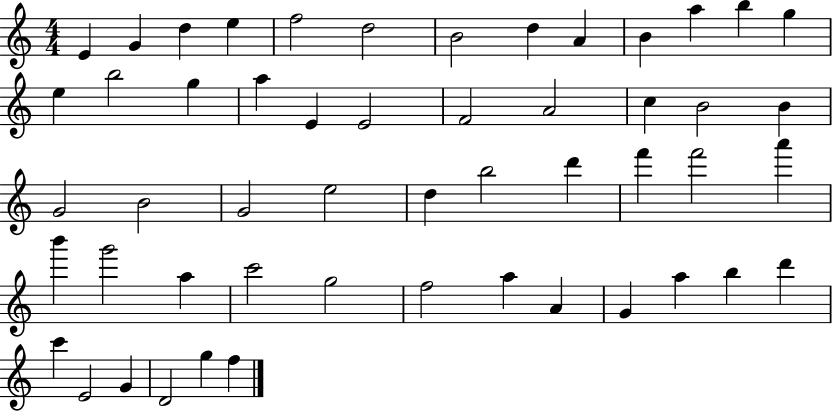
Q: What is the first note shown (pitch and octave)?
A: E4